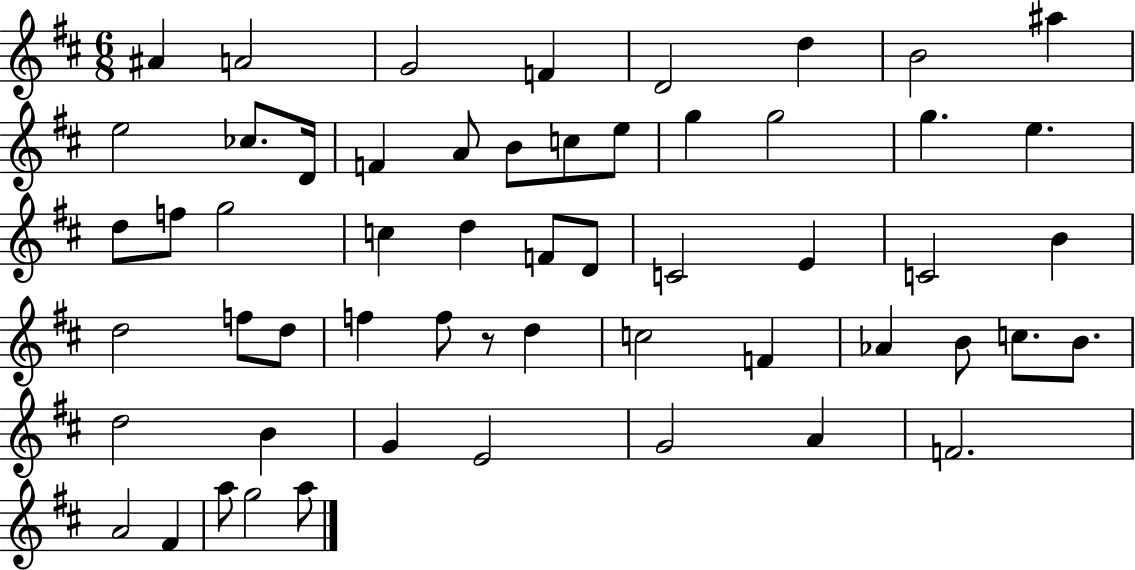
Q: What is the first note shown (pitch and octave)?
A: A#4